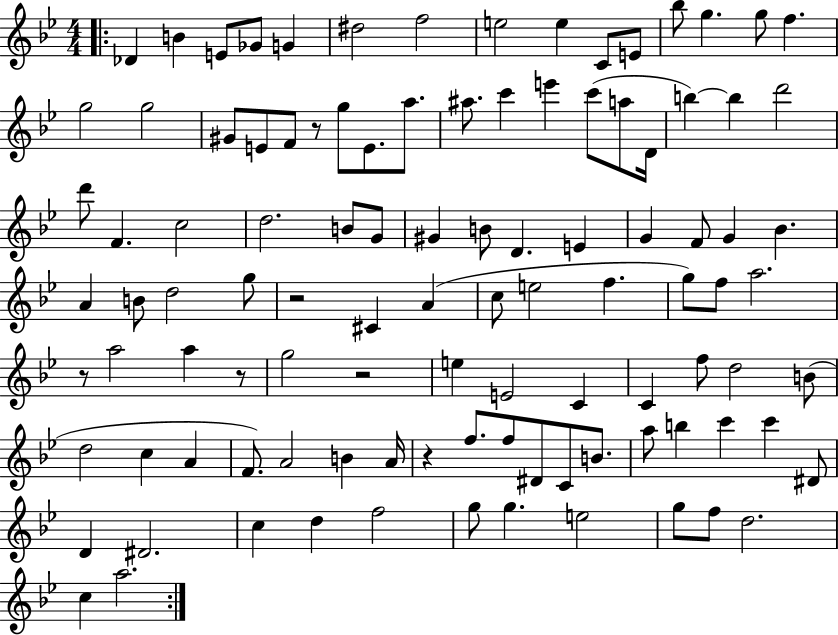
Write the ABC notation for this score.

X:1
T:
M:4/4
L:1/8
K:Bb
|: _D2 =B2 =E _G =G2 | ^d4 f4 | =e4 =e2 C =E | b g3 g f3 |
g4 g4 | ^G =E F z =g =E3/2 a3/2 | ^a3/2 c'2 =e'2 (c' =a D/2 | =b2-) =b2 d'4 |
d' F3 c4 | d6 =B G | ^G2 =B D3 =E2 | G2 F G2 B3 |
A2 =B d4 g | z4 ^C2 (A2 | c =e4 f3 | g) f a6 |
z a4 a2 z | g4 z4 | =e2 =E4 C2 | C2 f d4 (=B |
d4 c2 A2 | F3/2) A4 =B2 A/2 | z2 f3/2 f ^D C =B3/2 | a =b2 c'2 c'2 ^D |
D2 ^D6 | c2 d2 f4 | g g3 =e4 | g f d6 |
c2 a6 :|